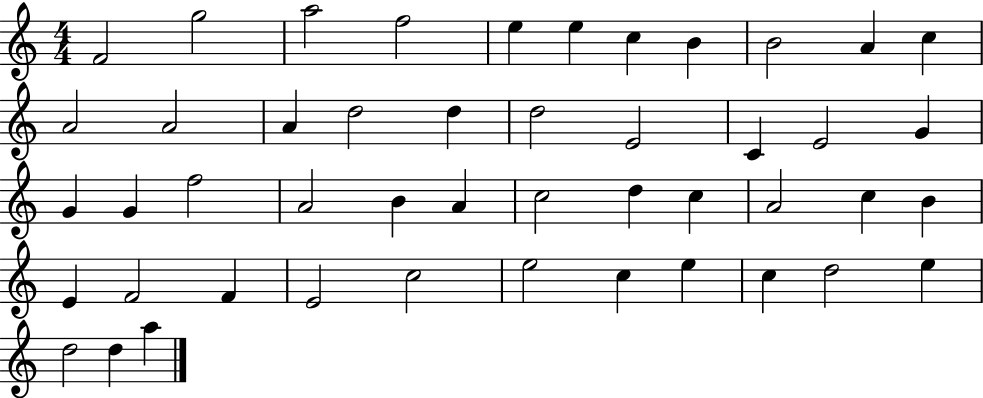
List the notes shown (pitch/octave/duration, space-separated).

F4/h G5/h A5/h F5/h E5/q E5/q C5/q B4/q B4/h A4/q C5/q A4/h A4/h A4/q D5/h D5/q D5/h E4/h C4/q E4/h G4/q G4/q G4/q F5/h A4/h B4/q A4/q C5/h D5/q C5/q A4/h C5/q B4/q E4/q F4/h F4/q E4/h C5/h E5/h C5/q E5/q C5/q D5/h E5/q D5/h D5/q A5/q